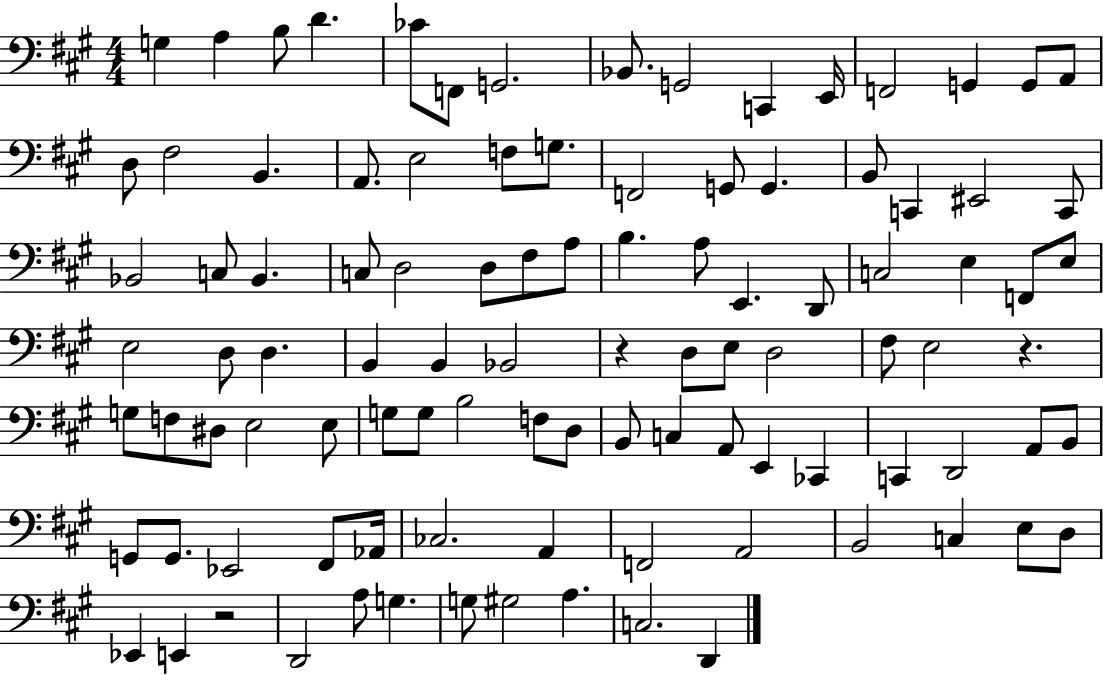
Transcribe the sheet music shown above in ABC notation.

X:1
T:
M:4/4
L:1/8
K:A clef=bass
=G,2 A,2 B, D3 | _C =F,, =G,,6 | _B,,3/2 =G,,4 =C,,2 E,,/2 | =F,,4 =G,,2 =G,, A,, |
D, F,4 B,,3 | A,,3/2 E,4 =F, =G,3/2 | =F,,4 =G,, =G,,3 | B,, =C,,2 ^E,,4 =C,, |
_B,,4 =C, _B,,3 | =C, D,4 D, F, A, | B,3 A, E,,3 D,, | =C,4 E,2 =F,, E, |
E,4 D, D,3 | B,,2 B,,2 _B,,4 | z2 D, E, D,4 | F, E,4 z3 |
=G, =F, ^D, E,4 E, | =G, =G, B,4 =F, D, | B,, =C,2 A,, E,,2 _C,,2 | =C,,2 D,,4 A,, B,, |
=G,, =G,,3/2 _E,,4 F,, _A,,/2 | _C,6 A,,2 | =F,,4 A,,4 | B,,4 =C,2 E, D, |
_E,,2 =E,,2 z4 | D,,4 A, =G,3 | =G, ^G,4 A,3 | =C,6 D,,2 |]